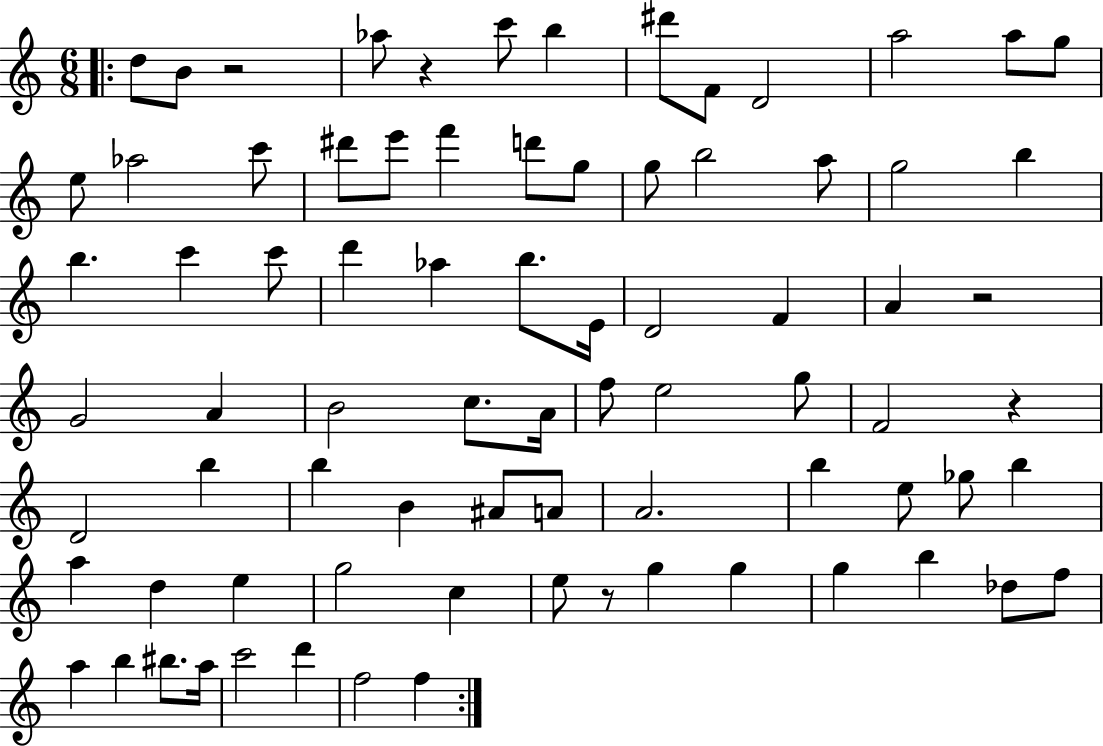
{
  \clef treble
  \numericTimeSignature
  \time 6/8
  \key c \major
  \repeat volta 2 { \bar ".|:" d''8 b'8 r2 | aes''8 r4 c'''8 b''4 | dis'''8 f'8 d'2 | a''2 a''8 g''8 | \break e''8 aes''2 c'''8 | dis'''8 e'''8 f'''4 d'''8 g''8 | g''8 b''2 a''8 | g''2 b''4 | \break b''4. c'''4 c'''8 | d'''4 aes''4 b''8. e'16 | d'2 f'4 | a'4 r2 | \break g'2 a'4 | b'2 c''8. a'16 | f''8 e''2 g''8 | f'2 r4 | \break d'2 b''4 | b''4 b'4 ais'8 a'8 | a'2. | b''4 e''8 ges''8 b''4 | \break a''4 d''4 e''4 | g''2 c''4 | e''8 r8 g''4 g''4 | g''4 b''4 des''8 f''8 | \break a''4 b''4 bis''8. a''16 | c'''2 d'''4 | f''2 f''4 | }
}